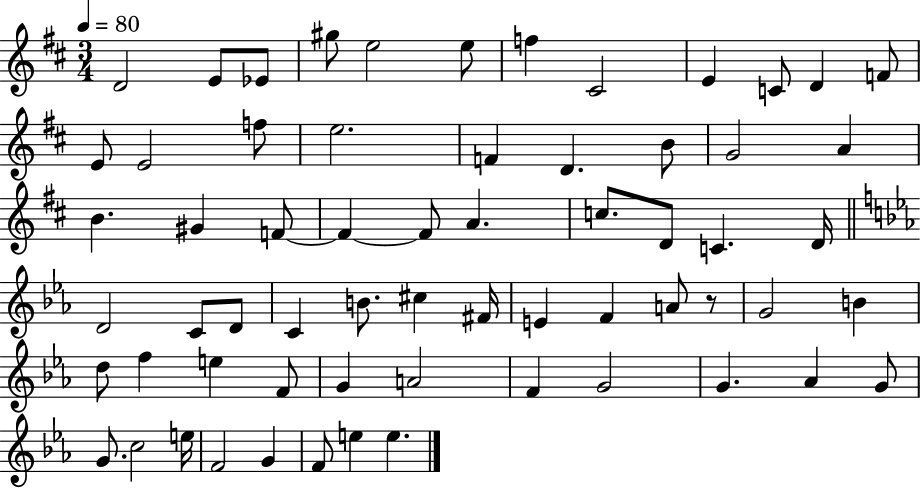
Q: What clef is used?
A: treble